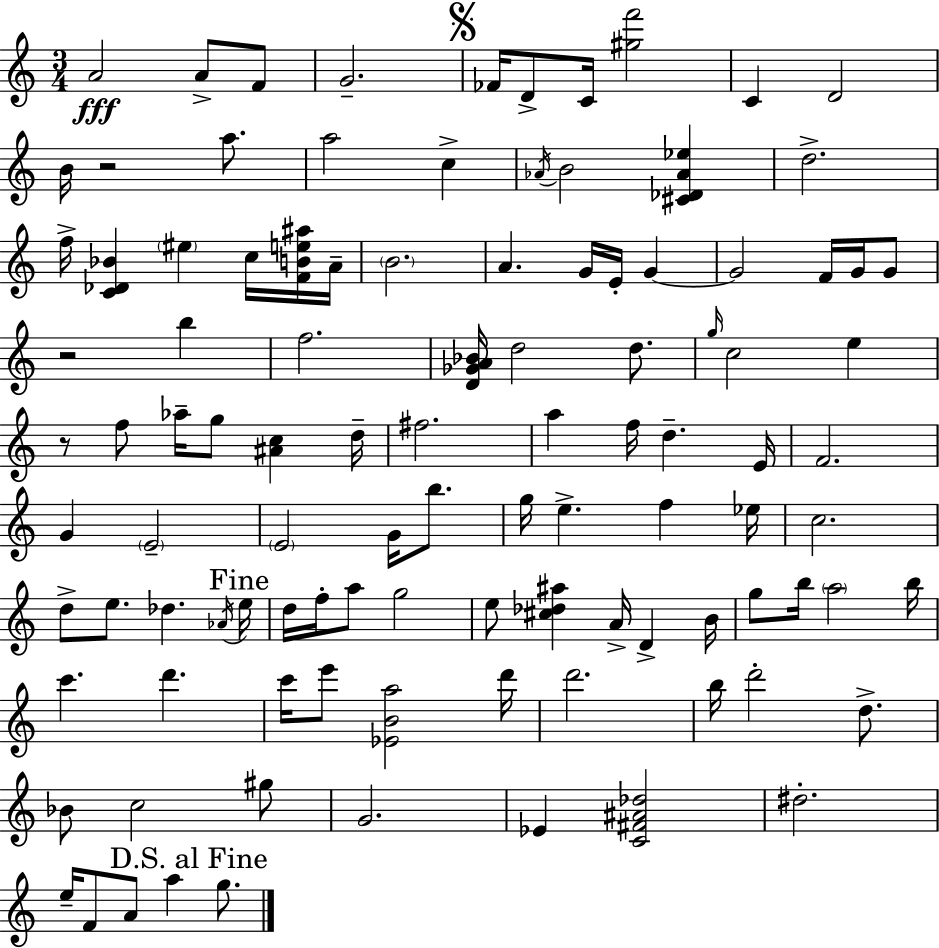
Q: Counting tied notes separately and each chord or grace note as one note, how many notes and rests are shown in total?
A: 105